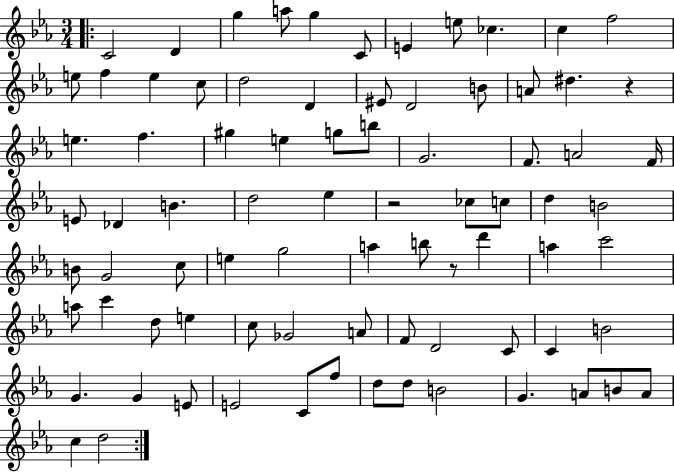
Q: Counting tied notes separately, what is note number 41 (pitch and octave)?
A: B4